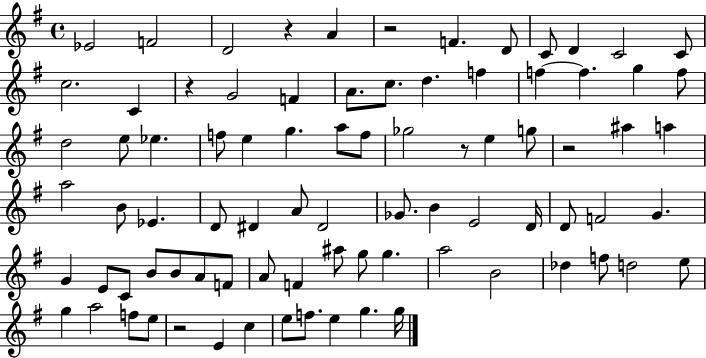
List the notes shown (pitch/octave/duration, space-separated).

Eb4/h F4/h D4/h R/q A4/q R/h F4/q. D4/e C4/e D4/q C4/h C4/e C5/h. C4/q R/q G4/h F4/q A4/e. C5/e. D5/q. F5/q F5/q F5/q. G5/q F5/e D5/h E5/e Eb5/q. F5/e E5/q G5/q. A5/e F5/e Gb5/h R/e E5/q G5/e R/h A#5/q A5/q A5/h B4/e Eb4/q. D4/e D#4/q A4/e D#4/h Gb4/e. B4/q E4/h D4/s D4/e F4/h G4/q. G4/q E4/e C4/e B4/e B4/e A4/e F4/e A4/e F4/q A#5/e G5/e G5/q. A5/h B4/h Db5/q F5/e D5/h E5/e G5/q A5/h F5/e E5/e R/h E4/q C5/q E5/e F5/e. E5/q G5/q. G5/s